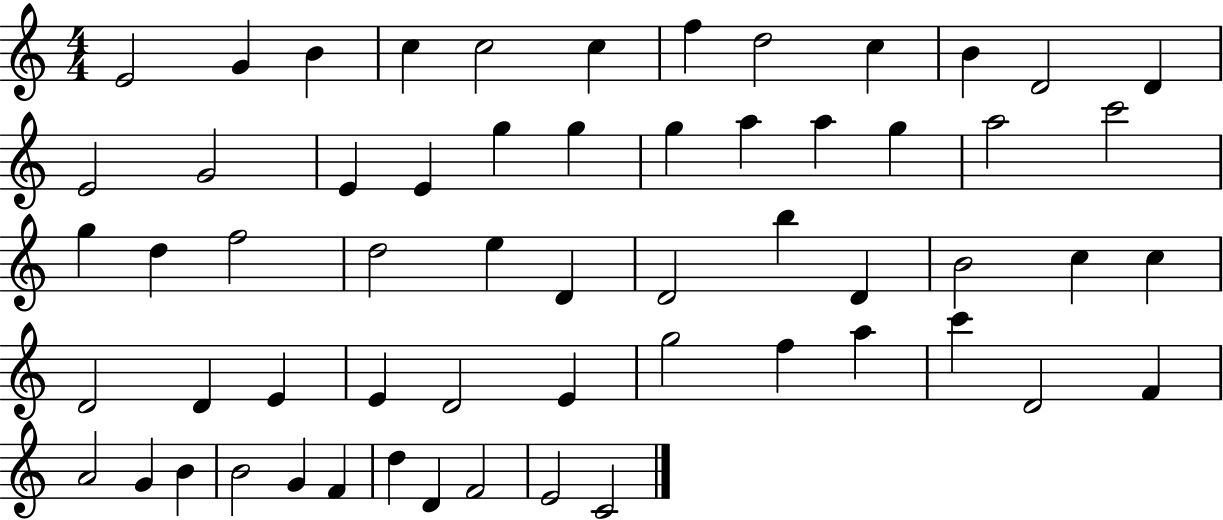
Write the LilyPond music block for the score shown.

{
  \clef treble
  \numericTimeSignature
  \time 4/4
  \key c \major
  e'2 g'4 b'4 | c''4 c''2 c''4 | f''4 d''2 c''4 | b'4 d'2 d'4 | \break e'2 g'2 | e'4 e'4 g''4 g''4 | g''4 a''4 a''4 g''4 | a''2 c'''2 | \break g''4 d''4 f''2 | d''2 e''4 d'4 | d'2 b''4 d'4 | b'2 c''4 c''4 | \break d'2 d'4 e'4 | e'4 d'2 e'4 | g''2 f''4 a''4 | c'''4 d'2 f'4 | \break a'2 g'4 b'4 | b'2 g'4 f'4 | d''4 d'4 f'2 | e'2 c'2 | \break \bar "|."
}